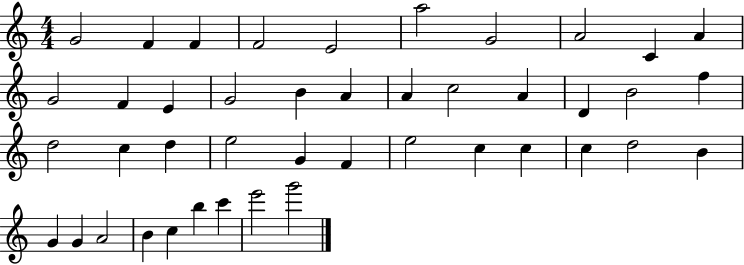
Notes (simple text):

G4/h F4/q F4/q F4/h E4/h A5/h G4/h A4/h C4/q A4/q G4/h F4/q E4/q G4/h B4/q A4/q A4/q C5/h A4/q D4/q B4/h F5/q D5/h C5/q D5/q E5/h G4/q F4/q E5/h C5/q C5/q C5/q D5/h B4/q G4/q G4/q A4/h B4/q C5/q B5/q C6/q E6/h G6/h